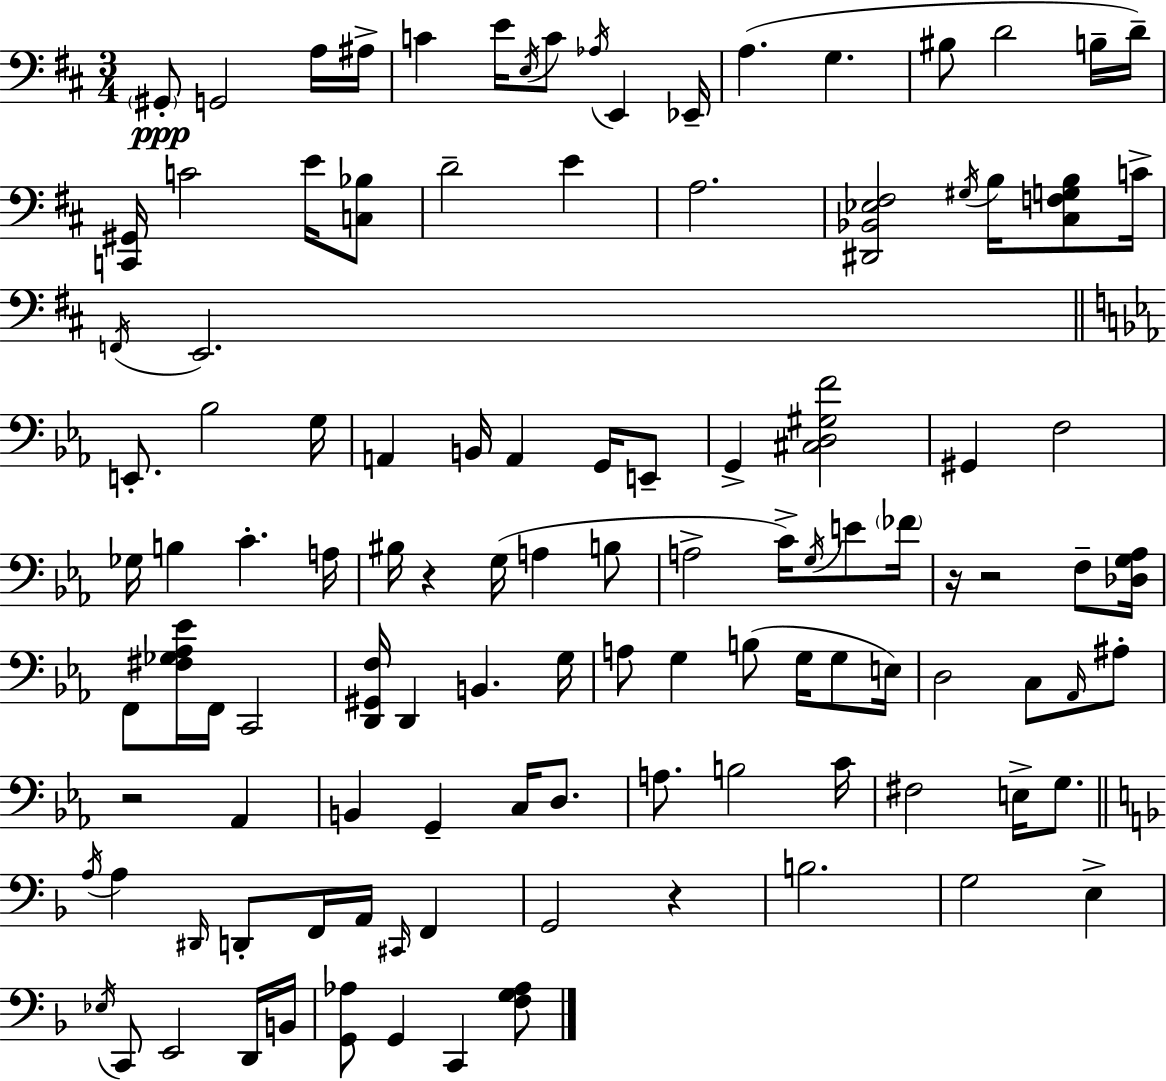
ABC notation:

X:1
T:
M:3/4
L:1/8
K:D clef=bass
!ppp!.^G,, =G,,4 A,/2 !accent!^A,/2 | =C2 E/2 {/E,/2} =C {/_A,/2} E,,2 !tenuto!_E,,/2 | (A,3 G,3 | ^B, D4 !tenuto!=B,/2 !tenuto!D/2) |
[=C,,^G,,]/2 =C4 E/2 [=C,_B,] | !tenuto!D4 E2 | A,6 | [^D,,_B,,_E,F,]4 {/^G,/2} =B,/2 [C,=F,=G,=B,] !accent!=C/2 |
{/=F,,/2} E,,6 ||
K:Cm clef=bass
.=E,,3/2 B,4 G,/2 | =A,,2 =B,,/2 =A,,2 G,,/2 !tenuto!=E,, | !accent!G,,2 [^C,D,^G,F]4 | ^G,,2 F,4 |
_G,/2 =B,2 .C3 =A,/2 | ^B,/2 z2 (G,/2 =A,2 =B, | !accent!=A,4 !accent!C/2) {/G,/2} =E _F/2 | z/2 z4 !tenuto!F, [_D,G,A,]/2 |
F,, [^F,_G,A,E]/2 =F,,/2 C,,4 | [D,,^G,,F,]/2 D,,2 =B,,3 =G,/2 | =A, G,2 (=B, G,/2 G, =E,/2) | D,4 C, {A,,/2} .^A, |
z4 A,,2 | =B,,2 !tenuto!G,,2 C,/2 D,3/2 | =A,3/2 =B,4 C/2 | ^F,4 !accent!=E,/2 G,3/2 ||
K:Dm clef=bass
{/A,/2} A,2 {^D,,/2} .=D,, F,,/2 A,,/2 {^C,,/2} F,,2 | G,,4 z2 | =B,6 | G,4 !accent!E,2 |
{/_E,/2} C,, =E,,4 D,,/2 =B,,/2 | [G,,_A,] G,,2 C,,2 [F,G,_A,] |]